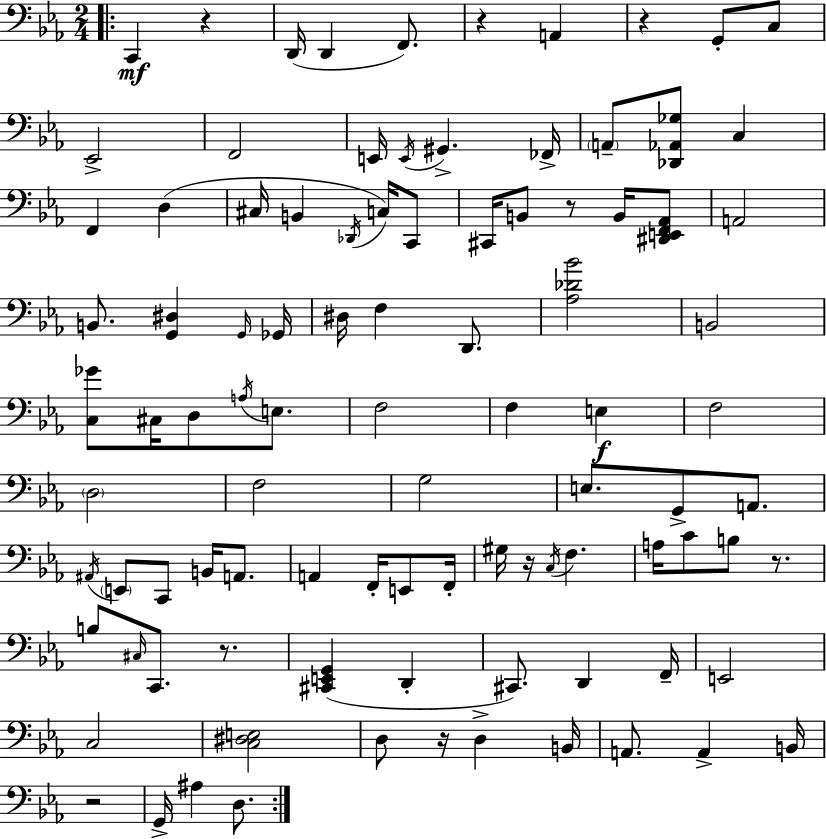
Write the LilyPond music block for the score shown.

{
  \clef bass
  \numericTimeSignature
  \time 2/4
  \key ees \major
  \repeat volta 2 { \bar ".|:" c,4\mf r4 | d,16( d,4 f,8.) | r4 a,4 | r4 g,8-. c8 | \break ees,2-> | f,2 | e,16 \acciaccatura { e,16 } gis,4.-> fes,16-> | \parenthesize a,8-- <des, aes, ges>8 c4 | \break f,4 d4( | cis16 b,4 \acciaccatura { des,16 } c16) c,8 | cis,16 b,8 r8 b,16 <dis, e, f, aes,>8 | a,2 | \break b,8. <g, dis>4 \grace { g,16 } ges,16 | dis16 f4 d,8. | <aes des' bes'>2 | b,2 | \break <c ges'>8 cis16 d8 \acciaccatura { a16 } e8. | f2 | f4 e4\f | f2 | \break \parenthesize d2 | f2 | g2 | e8. g,8-> a,8. | \break \acciaccatura { ais,16 } \parenthesize e,8 c,8 b,16 a,8. | a,4 f,16-. e,8 f,16-. | gis16 r16 \acciaccatura { c16 } f4. | a16 c'8 b8 r8. | \break b8 \grace { cis16 } c,8. r8. | <cis, e, g,>4( d,4-. | cis,8.) d,4 f,16-- | e,2 | \break c2 | <c dis e>2 | d8 r16 d4-> b,16 | a,8. a,4-> b,16 | \break r2 | g,16-> ais4 d8. | }
}